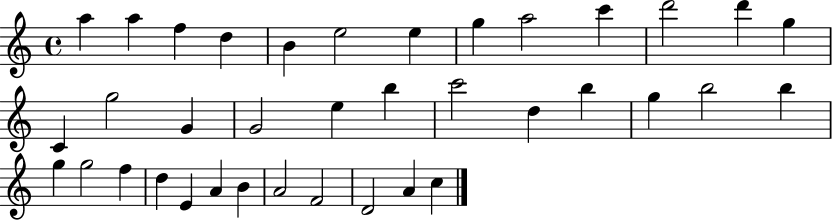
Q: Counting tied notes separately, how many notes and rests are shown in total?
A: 37